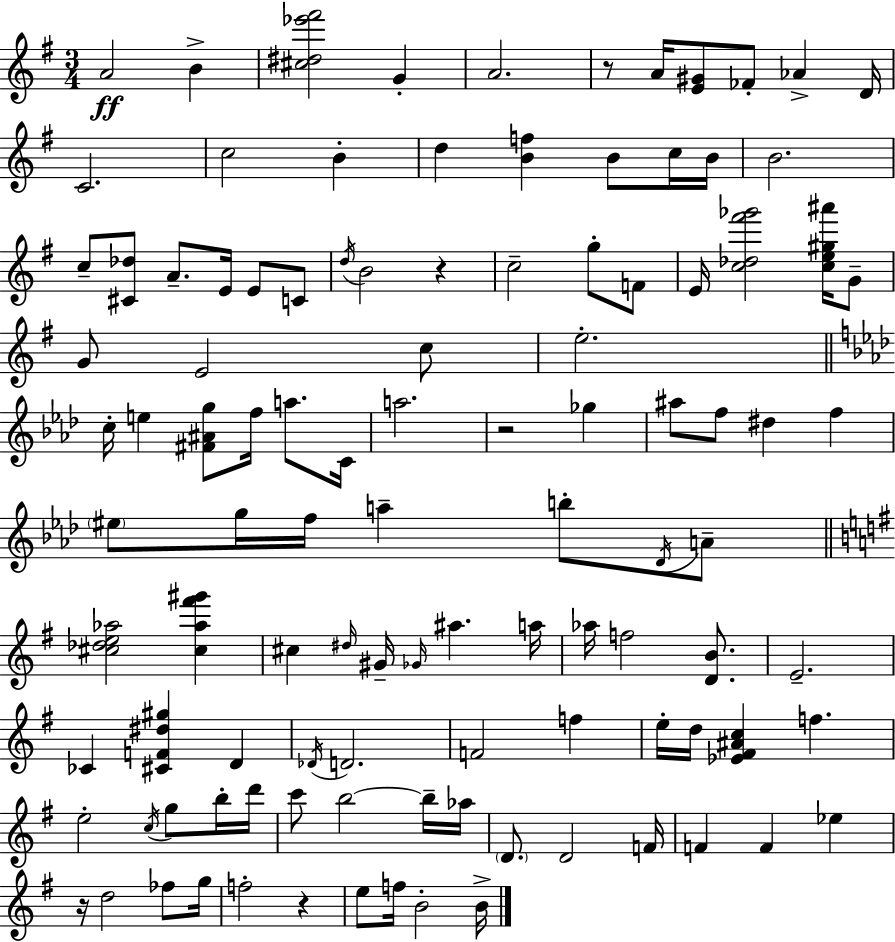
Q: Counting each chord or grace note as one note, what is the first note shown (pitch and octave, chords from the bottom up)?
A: A4